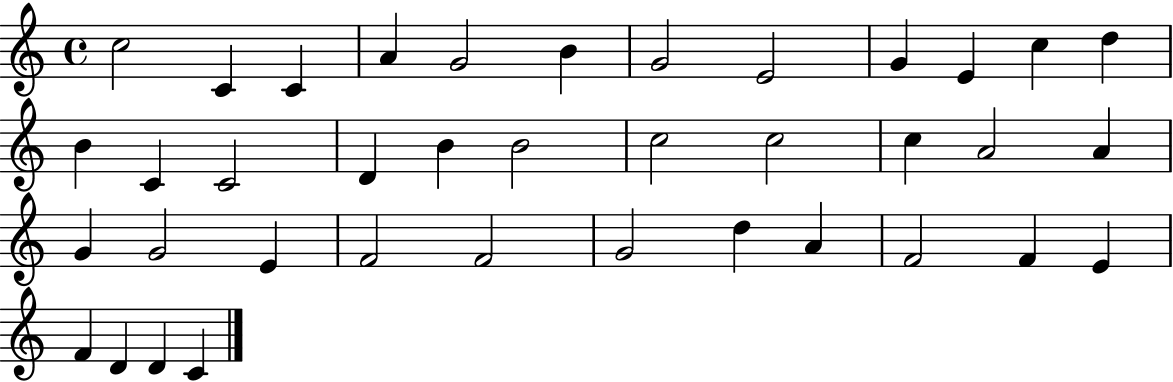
C5/h C4/q C4/q A4/q G4/h B4/q G4/h E4/h G4/q E4/q C5/q D5/q B4/q C4/q C4/h D4/q B4/q B4/h C5/h C5/h C5/q A4/h A4/q G4/q G4/h E4/q F4/h F4/h G4/h D5/q A4/q F4/h F4/q E4/q F4/q D4/q D4/q C4/q